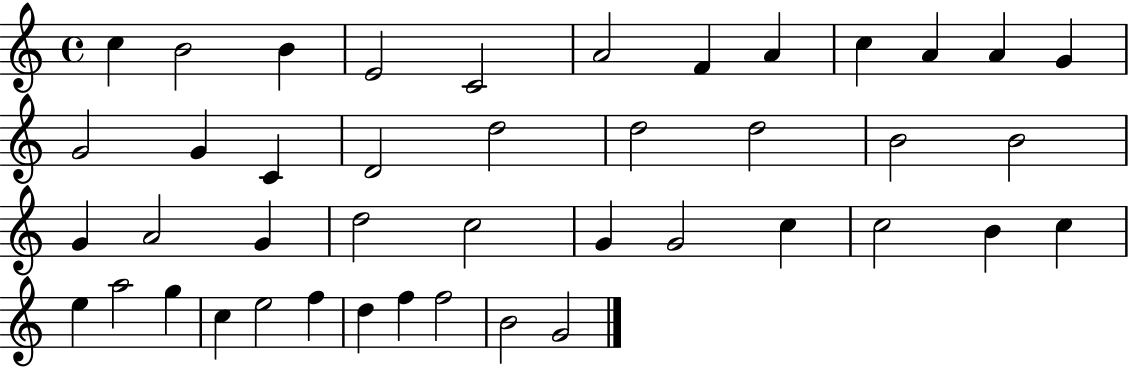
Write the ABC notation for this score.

X:1
T:
M:C
L:1/8
K:C
c2 B4 B2 | E4 C4 | A4 F2 A2 | c2 A2 A2 G2 |
G4 G2 C2 | D4 d4 | d4 d4 | B4 B4 |
G2 A4 G2 | d4 c4 | G2 G4 c2 | c4 B2 c2 |
e2 a4 g2 | c2 e4 f2 | d2 f2 f4 | B4 G4 |]